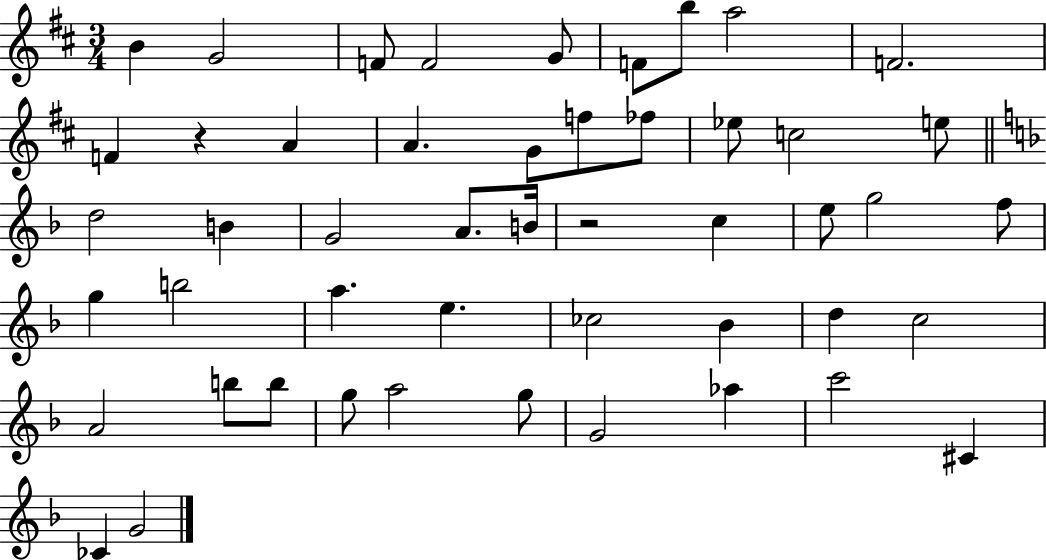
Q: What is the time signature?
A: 3/4